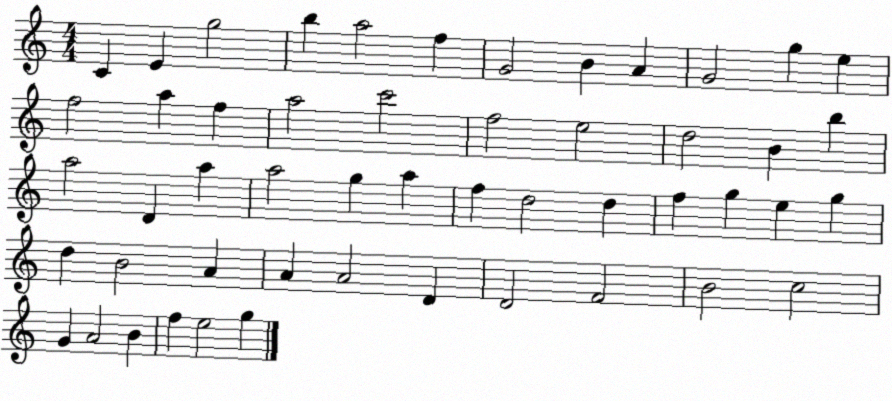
X:1
T:
M:4/4
L:1/8
K:C
C2 E2 g4 | b2 a4 f2 | G4 B2 A2 | G4 g2 e2 |
f4 a2 f2 | a4 c'4 | f4 e4 | d4 B2 b2 |
a4 D2 a2 | a4 g2 a2 | f2 d4 d2 | f2 g2 e2 g2 |
d2 B4 A2 | A2 A4 D2 | D4 F4 | B4 c4 |
G2 A4 B2 | f2 e4 g2 |]